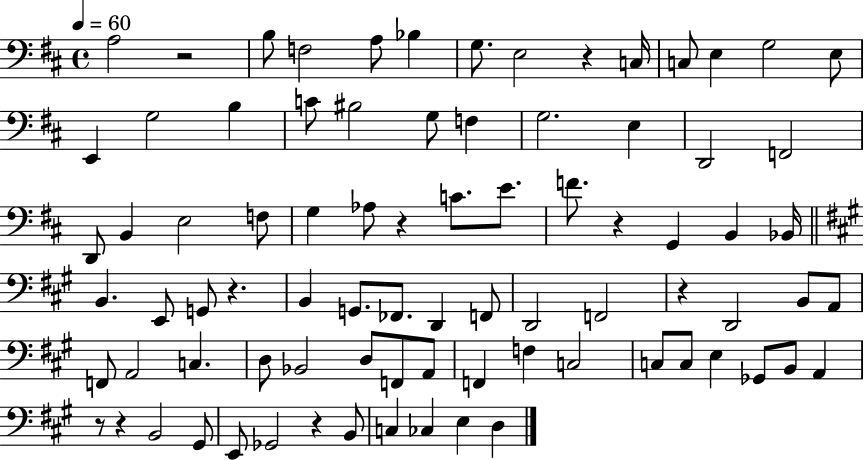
A3/h R/h B3/e F3/h A3/e Bb3/q G3/e. E3/h R/q C3/s C3/e E3/q G3/h E3/e E2/q G3/h B3/q C4/e B#3/h G3/e F3/q G3/h. E3/q D2/h F2/h D2/e B2/q E3/h F3/e G3/q Ab3/e R/q C4/e. E4/e. F4/e. R/q G2/q B2/q Bb2/s B2/q. E2/e G2/e R/q. B2/q G2/e. Fb2/e. D2/q F2/e D2/h F2/h R/q D2/h B2/e A2/e F2/e A2/h C3/q. D3/e Bb2/h D3/e F2/e A2/e F2/q F3/q C3/h C3/e C3/e E3/q Gb2/e B2/e A2/q R/e R/q B2/h G#2/e E2/e Gb2/h R/q B2/e C3/q Cb3/q E3/q D3/q